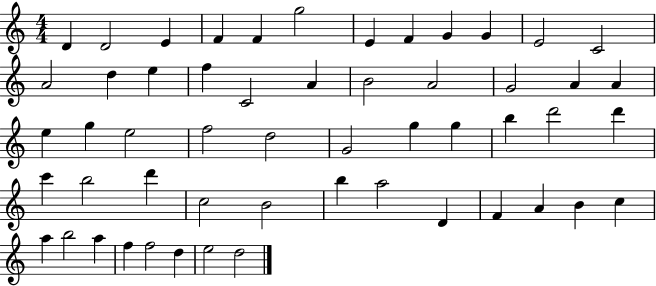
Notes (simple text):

D4/q D4/h E4/q F4/q F4/q G5/h E4/q F4/q G4/q G4/q E4/h C4/h A4/h D5/q E5/q F5/q C4/h A4/q B4/h A4/h G4/h A4/q A4/q E5/q G5/q E5/h F5/h D5/h G4/h G5/q G5/q B5/q D6/h D6/q C6/q B5/h D6/q C5/h B4/h B5/q A5/h D4/q F4/q A4/q B4/q C5/q A5/q B5/h A5/q F5/q F5/h D5/q E5/h D5/h